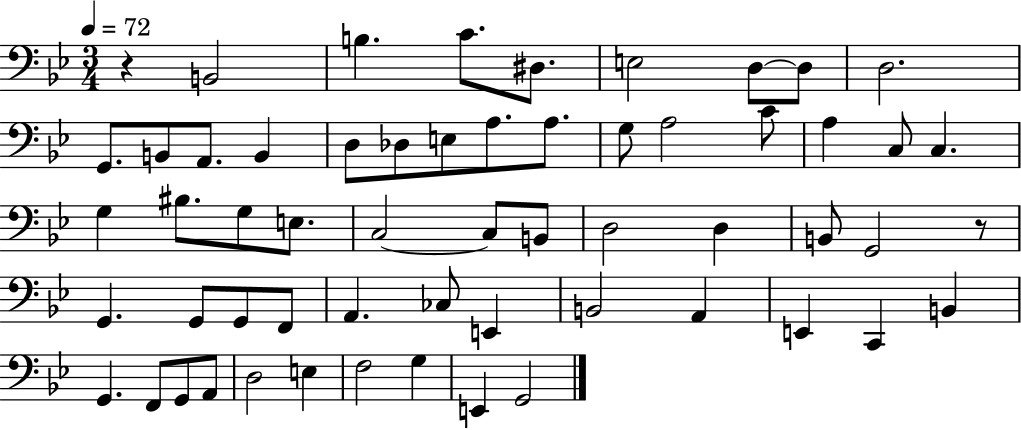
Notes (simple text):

R/q B2/h B3/q. C4/e. D#3/e. E3/h D3/e D3/e D3/h. G2/e. B2/e A2/e. B2/q D3/e Db3/e E3/e A3/e. A3/e. G3/e A3/h C4/e A3/q C3/e C3/q. G3/q B#3/e. G3/e E3/e. C3/h C3/e B2/e D3/h D3/q B2/e G2/h R/e G2/q. G2/e G2/e F2/e A2/q. Cb3/e E2/q B2/h A2/q E2/q C2/q B2/q G2/q. F2/e G2/e A2/e D3/h E3/q F3/h G3/q E2/q G2/h